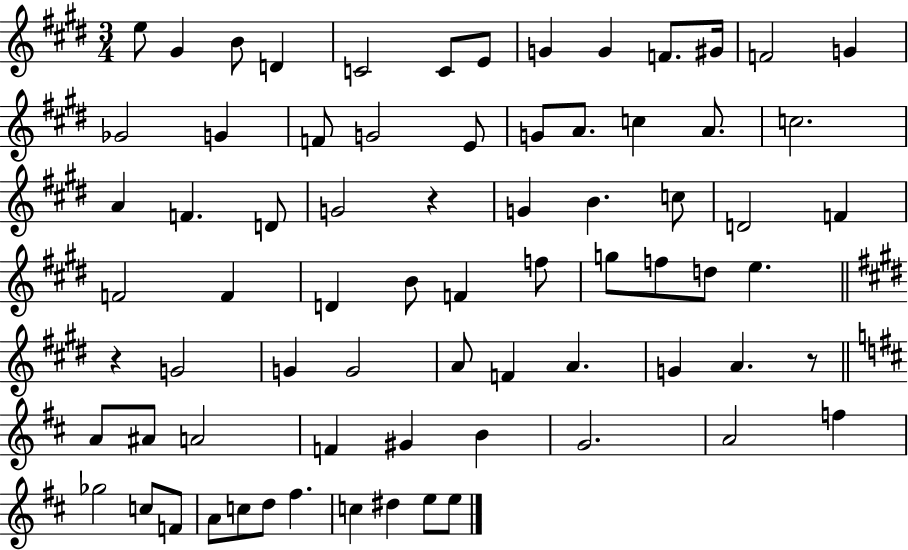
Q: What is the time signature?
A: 3/4